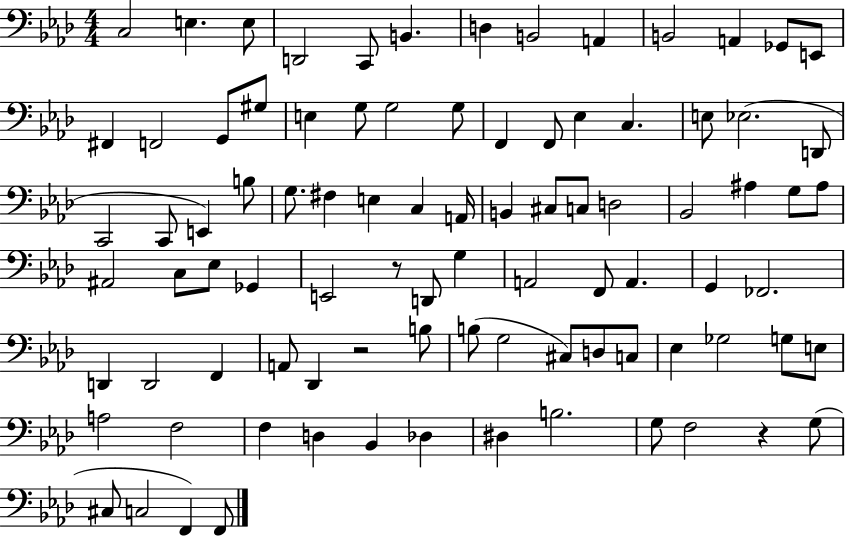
X:1
T:
M:4/4
L:1/8
K:Ab clef=bass
C,4 =E,3 =E, | =D,,4 C,, =B,,3 | =D,2 =B,,4 =A,,2 | =B,,4 =A,,2 _G,, =E,, |
^F,,2 =F,,4 G,, ^G, | =E,2 G, G,4 G, | F,,2 F,, E,2 C,3 | =E, (_E,6 =D,, |
C,,4 C,, =E,,2) =B, | G,3/2 ^F,2 =E,2 C,2 =A,,/2 | =B,,2 ^C, =C, =D,4 | B,,4 ^A,2 G, ^A, |
^A,,4 C, E, _G,,2 | =E,,4 z =D,, G,2 | =A,,4 F,, =A,,3 | G,,2 _F,,6 |
=D,,2 =D,,4 F,,2 | =A,, D,,2 z4 =B, | (=B, G,4 ^C,) =D, =C, | E,2 _G,4 =G, =E, |
=A,4 F,4 | F,2 =D,2 B,,2 _D,2 | ^D,2 =B,6 | G, F,4 z2 (G, |
^C, =C,4 F,,2) F,, |]